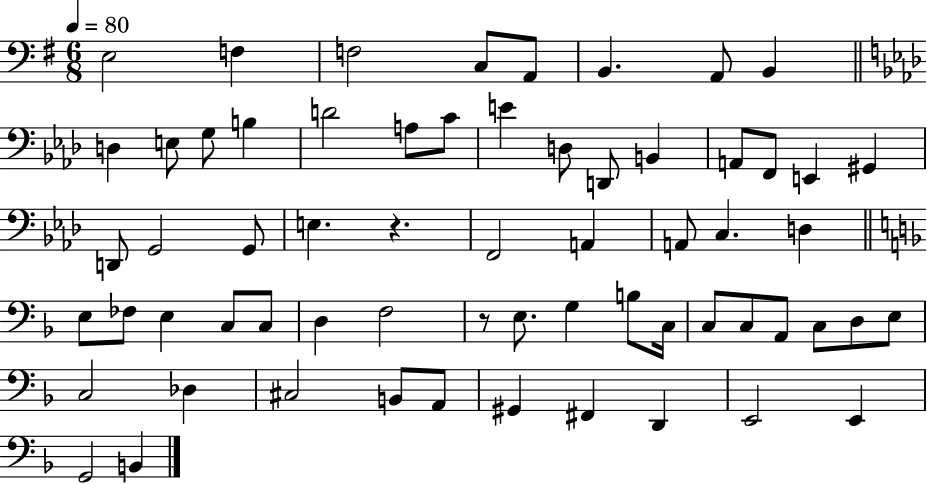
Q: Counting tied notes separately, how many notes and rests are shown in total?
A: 63